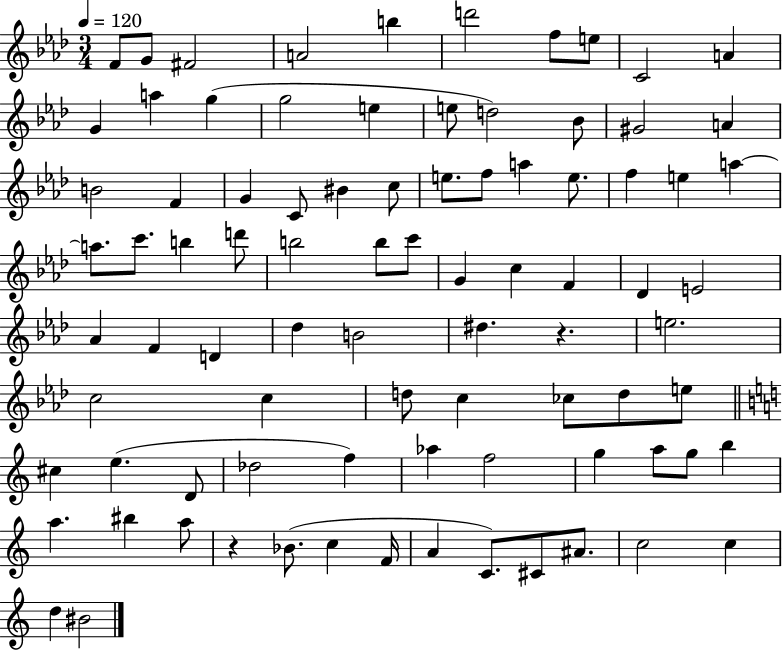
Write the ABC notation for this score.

X:1
T:
M:3/4
L:1/8
Q:1/4=120
K:Ab
F G ^F4 | =A4 =b2 | =d'4 f =e | C4 =A2 |
G2 =a2 (g2 | g4 =e2 | =e =d4) B | ^G4 =A2 |
=B4 F2 | G2 C ^B2 c | =e3/2 f =a2 =e3/2 | f2 =e2 =a2- |
=a3/2 c'3/2 =b2 =d' | =b4 =b c' | G2 c2 F2 | D2 =E4 |
A2 F2 =D2 | d2 =B4 | ^d3 z3 | =e6 |
c4 c2 | =d c2 _c =d =e ||
K:Am
^c2 (e3 D | _d4 f2) | _a2 f4 | g2 a g b2 |
a3 ^b2 a | z2 (_B3/2 c2 F/2 | A2 C3/2) ^C ^A3/2 | c4 c2 |
d2 ^B4 |]